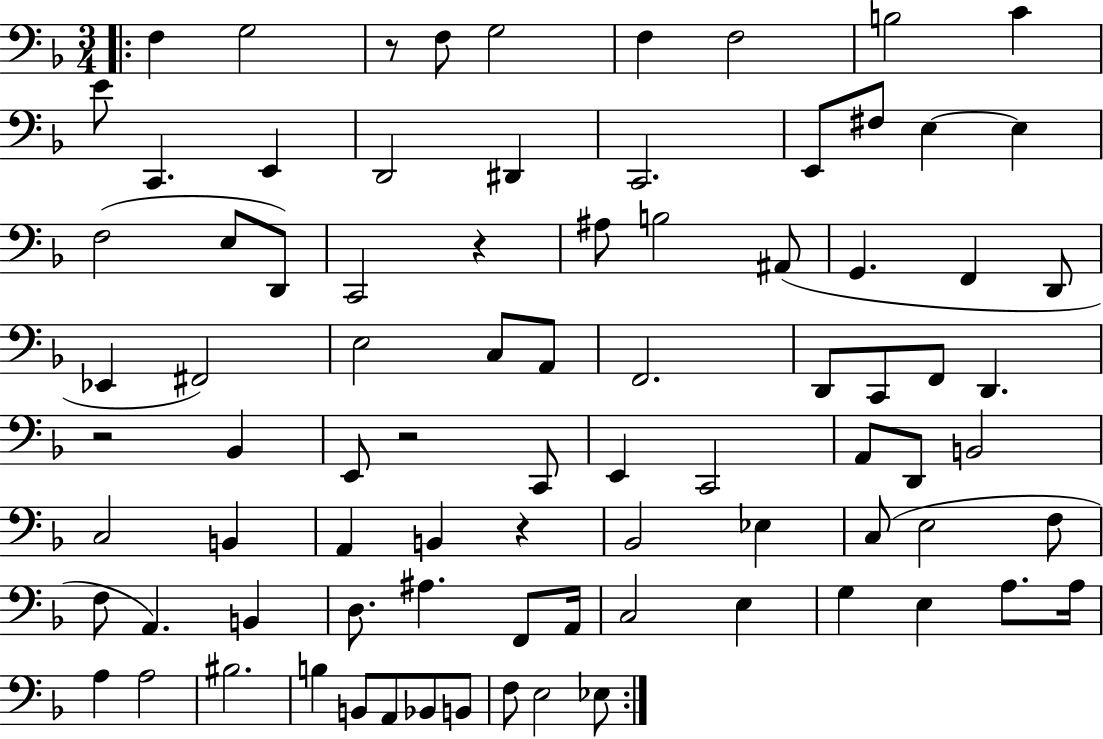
F3/q G3/h R/e F3/e G3/h F3/q F3/h B3/h C4/q E4/e C2/q. E2/q D2/h D#2/q C2/h. E2/e F#3/e E3/q E3/q F3/h E3/e D2/e C2/h R/q A#3/e B3/h A#2/e G2/q. F2/q D2/e Eb2/q F#2/h E3/h C3/e A2/e F2/h. D2/e C2/e F2/e D2/q. R/h Bb2/q E2/e R/h C2/e E2/q C2/h A2/e D2/e B2/h C3/h B2/q A2/q B2/q R/q Bb2/h Eb3/q C3/e E3/h F3/e F3/e A2/q. B2/q D3/e. A#3/q. F2/e A2/s C3/h E3/q G3/q E3/q A3/e. A3/s A3/q A3/h B#3/h. B3/q B2/e A2/e Bb2/e B2/e F3/e E3/h Eb3/e